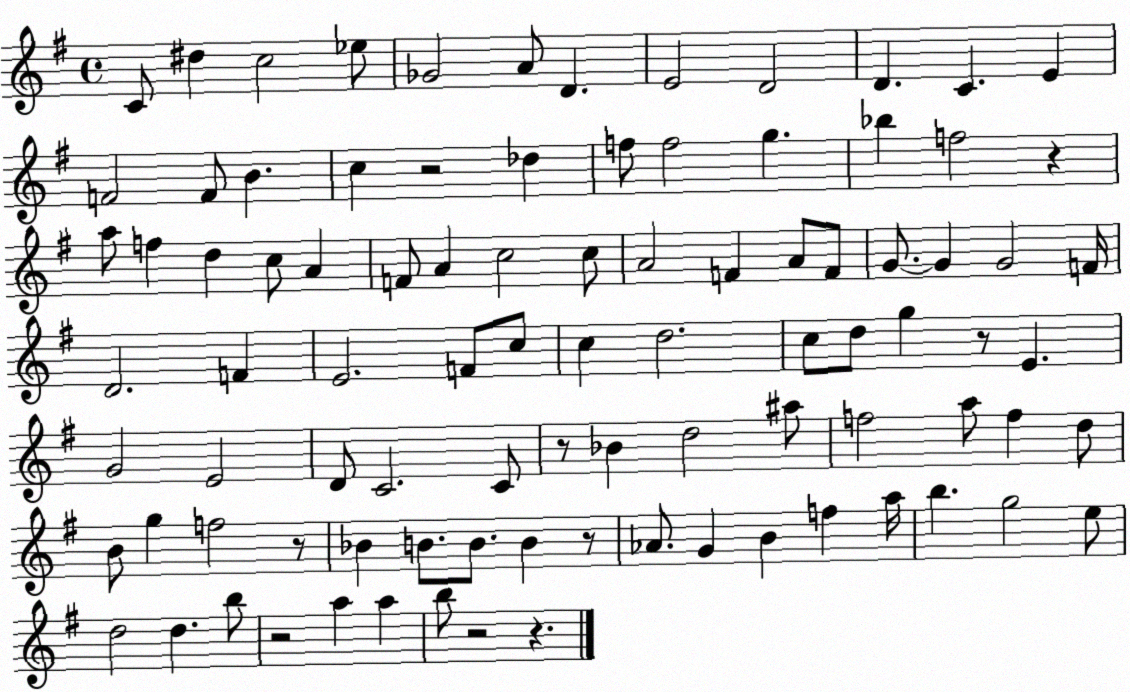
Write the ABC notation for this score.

X:1
T:
M:C
L:1/8
K:G
C ^d2 c4 _e | _G4 A D3 | E4 D4 | D3 C3 E2 |
=F4 =F B3 | c2 z4 _d2 | =f =f4 g3 | _b2 =f4 z2 |
a =f2 d2 c A2 | =F A2 c4 c | A4 =F2 A =F | G3/2- G2 G4 =F/2 |
D6 =F2 | E6 =F c | c2 d6 | c d g2 z E3 |
G4 E4 | D C6 C | z _B2 d4 ^a | =f4 a =f2 d |
B g2 =f4 z | _B2 =B3/2 =B3/2 =B2 z | _A3/2 G2 B2 =f2 =a/2 | b3 g4 e |
d4 d3 b | z4 a2 a2 | b z4 z3 |]